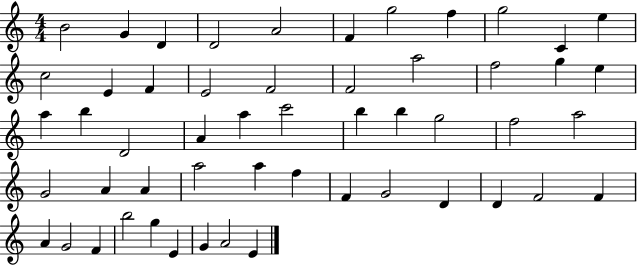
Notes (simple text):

B4/h G4/q D4/q D4/h A4/h F4/q G5/h F5/q G5/h C4/q E5/q C5/h E4/q F4/q E4/h F4/h F4/h A5/h F5/h G5/q E5/q A5/q B5/q D4/h A4/q A5/q C6/h B5/q B5/q G5/h F5/h A5/h G4/h A4/q A4/q A5/h A5/q F5/q F4/q G4/h D4/q D4/q F4/h F4/q A4/q G4/h F4/q B5/h G5/q E4/q G4/q A4/h E4/q